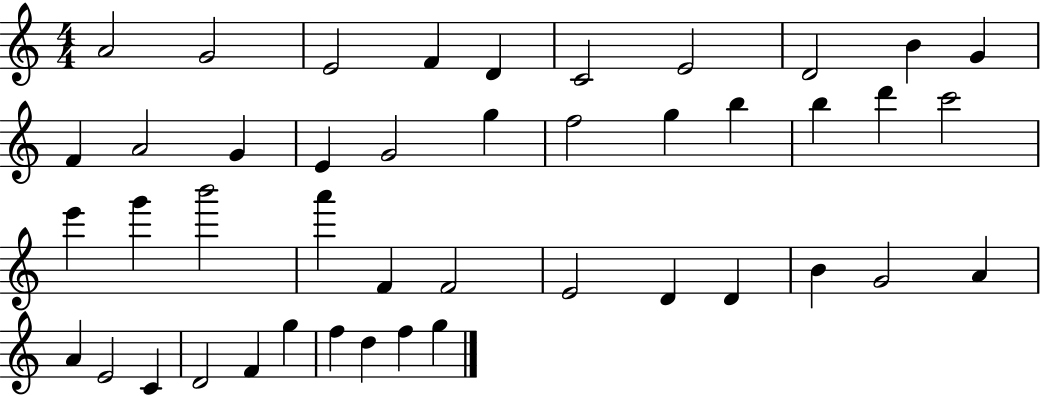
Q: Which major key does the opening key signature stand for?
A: C major